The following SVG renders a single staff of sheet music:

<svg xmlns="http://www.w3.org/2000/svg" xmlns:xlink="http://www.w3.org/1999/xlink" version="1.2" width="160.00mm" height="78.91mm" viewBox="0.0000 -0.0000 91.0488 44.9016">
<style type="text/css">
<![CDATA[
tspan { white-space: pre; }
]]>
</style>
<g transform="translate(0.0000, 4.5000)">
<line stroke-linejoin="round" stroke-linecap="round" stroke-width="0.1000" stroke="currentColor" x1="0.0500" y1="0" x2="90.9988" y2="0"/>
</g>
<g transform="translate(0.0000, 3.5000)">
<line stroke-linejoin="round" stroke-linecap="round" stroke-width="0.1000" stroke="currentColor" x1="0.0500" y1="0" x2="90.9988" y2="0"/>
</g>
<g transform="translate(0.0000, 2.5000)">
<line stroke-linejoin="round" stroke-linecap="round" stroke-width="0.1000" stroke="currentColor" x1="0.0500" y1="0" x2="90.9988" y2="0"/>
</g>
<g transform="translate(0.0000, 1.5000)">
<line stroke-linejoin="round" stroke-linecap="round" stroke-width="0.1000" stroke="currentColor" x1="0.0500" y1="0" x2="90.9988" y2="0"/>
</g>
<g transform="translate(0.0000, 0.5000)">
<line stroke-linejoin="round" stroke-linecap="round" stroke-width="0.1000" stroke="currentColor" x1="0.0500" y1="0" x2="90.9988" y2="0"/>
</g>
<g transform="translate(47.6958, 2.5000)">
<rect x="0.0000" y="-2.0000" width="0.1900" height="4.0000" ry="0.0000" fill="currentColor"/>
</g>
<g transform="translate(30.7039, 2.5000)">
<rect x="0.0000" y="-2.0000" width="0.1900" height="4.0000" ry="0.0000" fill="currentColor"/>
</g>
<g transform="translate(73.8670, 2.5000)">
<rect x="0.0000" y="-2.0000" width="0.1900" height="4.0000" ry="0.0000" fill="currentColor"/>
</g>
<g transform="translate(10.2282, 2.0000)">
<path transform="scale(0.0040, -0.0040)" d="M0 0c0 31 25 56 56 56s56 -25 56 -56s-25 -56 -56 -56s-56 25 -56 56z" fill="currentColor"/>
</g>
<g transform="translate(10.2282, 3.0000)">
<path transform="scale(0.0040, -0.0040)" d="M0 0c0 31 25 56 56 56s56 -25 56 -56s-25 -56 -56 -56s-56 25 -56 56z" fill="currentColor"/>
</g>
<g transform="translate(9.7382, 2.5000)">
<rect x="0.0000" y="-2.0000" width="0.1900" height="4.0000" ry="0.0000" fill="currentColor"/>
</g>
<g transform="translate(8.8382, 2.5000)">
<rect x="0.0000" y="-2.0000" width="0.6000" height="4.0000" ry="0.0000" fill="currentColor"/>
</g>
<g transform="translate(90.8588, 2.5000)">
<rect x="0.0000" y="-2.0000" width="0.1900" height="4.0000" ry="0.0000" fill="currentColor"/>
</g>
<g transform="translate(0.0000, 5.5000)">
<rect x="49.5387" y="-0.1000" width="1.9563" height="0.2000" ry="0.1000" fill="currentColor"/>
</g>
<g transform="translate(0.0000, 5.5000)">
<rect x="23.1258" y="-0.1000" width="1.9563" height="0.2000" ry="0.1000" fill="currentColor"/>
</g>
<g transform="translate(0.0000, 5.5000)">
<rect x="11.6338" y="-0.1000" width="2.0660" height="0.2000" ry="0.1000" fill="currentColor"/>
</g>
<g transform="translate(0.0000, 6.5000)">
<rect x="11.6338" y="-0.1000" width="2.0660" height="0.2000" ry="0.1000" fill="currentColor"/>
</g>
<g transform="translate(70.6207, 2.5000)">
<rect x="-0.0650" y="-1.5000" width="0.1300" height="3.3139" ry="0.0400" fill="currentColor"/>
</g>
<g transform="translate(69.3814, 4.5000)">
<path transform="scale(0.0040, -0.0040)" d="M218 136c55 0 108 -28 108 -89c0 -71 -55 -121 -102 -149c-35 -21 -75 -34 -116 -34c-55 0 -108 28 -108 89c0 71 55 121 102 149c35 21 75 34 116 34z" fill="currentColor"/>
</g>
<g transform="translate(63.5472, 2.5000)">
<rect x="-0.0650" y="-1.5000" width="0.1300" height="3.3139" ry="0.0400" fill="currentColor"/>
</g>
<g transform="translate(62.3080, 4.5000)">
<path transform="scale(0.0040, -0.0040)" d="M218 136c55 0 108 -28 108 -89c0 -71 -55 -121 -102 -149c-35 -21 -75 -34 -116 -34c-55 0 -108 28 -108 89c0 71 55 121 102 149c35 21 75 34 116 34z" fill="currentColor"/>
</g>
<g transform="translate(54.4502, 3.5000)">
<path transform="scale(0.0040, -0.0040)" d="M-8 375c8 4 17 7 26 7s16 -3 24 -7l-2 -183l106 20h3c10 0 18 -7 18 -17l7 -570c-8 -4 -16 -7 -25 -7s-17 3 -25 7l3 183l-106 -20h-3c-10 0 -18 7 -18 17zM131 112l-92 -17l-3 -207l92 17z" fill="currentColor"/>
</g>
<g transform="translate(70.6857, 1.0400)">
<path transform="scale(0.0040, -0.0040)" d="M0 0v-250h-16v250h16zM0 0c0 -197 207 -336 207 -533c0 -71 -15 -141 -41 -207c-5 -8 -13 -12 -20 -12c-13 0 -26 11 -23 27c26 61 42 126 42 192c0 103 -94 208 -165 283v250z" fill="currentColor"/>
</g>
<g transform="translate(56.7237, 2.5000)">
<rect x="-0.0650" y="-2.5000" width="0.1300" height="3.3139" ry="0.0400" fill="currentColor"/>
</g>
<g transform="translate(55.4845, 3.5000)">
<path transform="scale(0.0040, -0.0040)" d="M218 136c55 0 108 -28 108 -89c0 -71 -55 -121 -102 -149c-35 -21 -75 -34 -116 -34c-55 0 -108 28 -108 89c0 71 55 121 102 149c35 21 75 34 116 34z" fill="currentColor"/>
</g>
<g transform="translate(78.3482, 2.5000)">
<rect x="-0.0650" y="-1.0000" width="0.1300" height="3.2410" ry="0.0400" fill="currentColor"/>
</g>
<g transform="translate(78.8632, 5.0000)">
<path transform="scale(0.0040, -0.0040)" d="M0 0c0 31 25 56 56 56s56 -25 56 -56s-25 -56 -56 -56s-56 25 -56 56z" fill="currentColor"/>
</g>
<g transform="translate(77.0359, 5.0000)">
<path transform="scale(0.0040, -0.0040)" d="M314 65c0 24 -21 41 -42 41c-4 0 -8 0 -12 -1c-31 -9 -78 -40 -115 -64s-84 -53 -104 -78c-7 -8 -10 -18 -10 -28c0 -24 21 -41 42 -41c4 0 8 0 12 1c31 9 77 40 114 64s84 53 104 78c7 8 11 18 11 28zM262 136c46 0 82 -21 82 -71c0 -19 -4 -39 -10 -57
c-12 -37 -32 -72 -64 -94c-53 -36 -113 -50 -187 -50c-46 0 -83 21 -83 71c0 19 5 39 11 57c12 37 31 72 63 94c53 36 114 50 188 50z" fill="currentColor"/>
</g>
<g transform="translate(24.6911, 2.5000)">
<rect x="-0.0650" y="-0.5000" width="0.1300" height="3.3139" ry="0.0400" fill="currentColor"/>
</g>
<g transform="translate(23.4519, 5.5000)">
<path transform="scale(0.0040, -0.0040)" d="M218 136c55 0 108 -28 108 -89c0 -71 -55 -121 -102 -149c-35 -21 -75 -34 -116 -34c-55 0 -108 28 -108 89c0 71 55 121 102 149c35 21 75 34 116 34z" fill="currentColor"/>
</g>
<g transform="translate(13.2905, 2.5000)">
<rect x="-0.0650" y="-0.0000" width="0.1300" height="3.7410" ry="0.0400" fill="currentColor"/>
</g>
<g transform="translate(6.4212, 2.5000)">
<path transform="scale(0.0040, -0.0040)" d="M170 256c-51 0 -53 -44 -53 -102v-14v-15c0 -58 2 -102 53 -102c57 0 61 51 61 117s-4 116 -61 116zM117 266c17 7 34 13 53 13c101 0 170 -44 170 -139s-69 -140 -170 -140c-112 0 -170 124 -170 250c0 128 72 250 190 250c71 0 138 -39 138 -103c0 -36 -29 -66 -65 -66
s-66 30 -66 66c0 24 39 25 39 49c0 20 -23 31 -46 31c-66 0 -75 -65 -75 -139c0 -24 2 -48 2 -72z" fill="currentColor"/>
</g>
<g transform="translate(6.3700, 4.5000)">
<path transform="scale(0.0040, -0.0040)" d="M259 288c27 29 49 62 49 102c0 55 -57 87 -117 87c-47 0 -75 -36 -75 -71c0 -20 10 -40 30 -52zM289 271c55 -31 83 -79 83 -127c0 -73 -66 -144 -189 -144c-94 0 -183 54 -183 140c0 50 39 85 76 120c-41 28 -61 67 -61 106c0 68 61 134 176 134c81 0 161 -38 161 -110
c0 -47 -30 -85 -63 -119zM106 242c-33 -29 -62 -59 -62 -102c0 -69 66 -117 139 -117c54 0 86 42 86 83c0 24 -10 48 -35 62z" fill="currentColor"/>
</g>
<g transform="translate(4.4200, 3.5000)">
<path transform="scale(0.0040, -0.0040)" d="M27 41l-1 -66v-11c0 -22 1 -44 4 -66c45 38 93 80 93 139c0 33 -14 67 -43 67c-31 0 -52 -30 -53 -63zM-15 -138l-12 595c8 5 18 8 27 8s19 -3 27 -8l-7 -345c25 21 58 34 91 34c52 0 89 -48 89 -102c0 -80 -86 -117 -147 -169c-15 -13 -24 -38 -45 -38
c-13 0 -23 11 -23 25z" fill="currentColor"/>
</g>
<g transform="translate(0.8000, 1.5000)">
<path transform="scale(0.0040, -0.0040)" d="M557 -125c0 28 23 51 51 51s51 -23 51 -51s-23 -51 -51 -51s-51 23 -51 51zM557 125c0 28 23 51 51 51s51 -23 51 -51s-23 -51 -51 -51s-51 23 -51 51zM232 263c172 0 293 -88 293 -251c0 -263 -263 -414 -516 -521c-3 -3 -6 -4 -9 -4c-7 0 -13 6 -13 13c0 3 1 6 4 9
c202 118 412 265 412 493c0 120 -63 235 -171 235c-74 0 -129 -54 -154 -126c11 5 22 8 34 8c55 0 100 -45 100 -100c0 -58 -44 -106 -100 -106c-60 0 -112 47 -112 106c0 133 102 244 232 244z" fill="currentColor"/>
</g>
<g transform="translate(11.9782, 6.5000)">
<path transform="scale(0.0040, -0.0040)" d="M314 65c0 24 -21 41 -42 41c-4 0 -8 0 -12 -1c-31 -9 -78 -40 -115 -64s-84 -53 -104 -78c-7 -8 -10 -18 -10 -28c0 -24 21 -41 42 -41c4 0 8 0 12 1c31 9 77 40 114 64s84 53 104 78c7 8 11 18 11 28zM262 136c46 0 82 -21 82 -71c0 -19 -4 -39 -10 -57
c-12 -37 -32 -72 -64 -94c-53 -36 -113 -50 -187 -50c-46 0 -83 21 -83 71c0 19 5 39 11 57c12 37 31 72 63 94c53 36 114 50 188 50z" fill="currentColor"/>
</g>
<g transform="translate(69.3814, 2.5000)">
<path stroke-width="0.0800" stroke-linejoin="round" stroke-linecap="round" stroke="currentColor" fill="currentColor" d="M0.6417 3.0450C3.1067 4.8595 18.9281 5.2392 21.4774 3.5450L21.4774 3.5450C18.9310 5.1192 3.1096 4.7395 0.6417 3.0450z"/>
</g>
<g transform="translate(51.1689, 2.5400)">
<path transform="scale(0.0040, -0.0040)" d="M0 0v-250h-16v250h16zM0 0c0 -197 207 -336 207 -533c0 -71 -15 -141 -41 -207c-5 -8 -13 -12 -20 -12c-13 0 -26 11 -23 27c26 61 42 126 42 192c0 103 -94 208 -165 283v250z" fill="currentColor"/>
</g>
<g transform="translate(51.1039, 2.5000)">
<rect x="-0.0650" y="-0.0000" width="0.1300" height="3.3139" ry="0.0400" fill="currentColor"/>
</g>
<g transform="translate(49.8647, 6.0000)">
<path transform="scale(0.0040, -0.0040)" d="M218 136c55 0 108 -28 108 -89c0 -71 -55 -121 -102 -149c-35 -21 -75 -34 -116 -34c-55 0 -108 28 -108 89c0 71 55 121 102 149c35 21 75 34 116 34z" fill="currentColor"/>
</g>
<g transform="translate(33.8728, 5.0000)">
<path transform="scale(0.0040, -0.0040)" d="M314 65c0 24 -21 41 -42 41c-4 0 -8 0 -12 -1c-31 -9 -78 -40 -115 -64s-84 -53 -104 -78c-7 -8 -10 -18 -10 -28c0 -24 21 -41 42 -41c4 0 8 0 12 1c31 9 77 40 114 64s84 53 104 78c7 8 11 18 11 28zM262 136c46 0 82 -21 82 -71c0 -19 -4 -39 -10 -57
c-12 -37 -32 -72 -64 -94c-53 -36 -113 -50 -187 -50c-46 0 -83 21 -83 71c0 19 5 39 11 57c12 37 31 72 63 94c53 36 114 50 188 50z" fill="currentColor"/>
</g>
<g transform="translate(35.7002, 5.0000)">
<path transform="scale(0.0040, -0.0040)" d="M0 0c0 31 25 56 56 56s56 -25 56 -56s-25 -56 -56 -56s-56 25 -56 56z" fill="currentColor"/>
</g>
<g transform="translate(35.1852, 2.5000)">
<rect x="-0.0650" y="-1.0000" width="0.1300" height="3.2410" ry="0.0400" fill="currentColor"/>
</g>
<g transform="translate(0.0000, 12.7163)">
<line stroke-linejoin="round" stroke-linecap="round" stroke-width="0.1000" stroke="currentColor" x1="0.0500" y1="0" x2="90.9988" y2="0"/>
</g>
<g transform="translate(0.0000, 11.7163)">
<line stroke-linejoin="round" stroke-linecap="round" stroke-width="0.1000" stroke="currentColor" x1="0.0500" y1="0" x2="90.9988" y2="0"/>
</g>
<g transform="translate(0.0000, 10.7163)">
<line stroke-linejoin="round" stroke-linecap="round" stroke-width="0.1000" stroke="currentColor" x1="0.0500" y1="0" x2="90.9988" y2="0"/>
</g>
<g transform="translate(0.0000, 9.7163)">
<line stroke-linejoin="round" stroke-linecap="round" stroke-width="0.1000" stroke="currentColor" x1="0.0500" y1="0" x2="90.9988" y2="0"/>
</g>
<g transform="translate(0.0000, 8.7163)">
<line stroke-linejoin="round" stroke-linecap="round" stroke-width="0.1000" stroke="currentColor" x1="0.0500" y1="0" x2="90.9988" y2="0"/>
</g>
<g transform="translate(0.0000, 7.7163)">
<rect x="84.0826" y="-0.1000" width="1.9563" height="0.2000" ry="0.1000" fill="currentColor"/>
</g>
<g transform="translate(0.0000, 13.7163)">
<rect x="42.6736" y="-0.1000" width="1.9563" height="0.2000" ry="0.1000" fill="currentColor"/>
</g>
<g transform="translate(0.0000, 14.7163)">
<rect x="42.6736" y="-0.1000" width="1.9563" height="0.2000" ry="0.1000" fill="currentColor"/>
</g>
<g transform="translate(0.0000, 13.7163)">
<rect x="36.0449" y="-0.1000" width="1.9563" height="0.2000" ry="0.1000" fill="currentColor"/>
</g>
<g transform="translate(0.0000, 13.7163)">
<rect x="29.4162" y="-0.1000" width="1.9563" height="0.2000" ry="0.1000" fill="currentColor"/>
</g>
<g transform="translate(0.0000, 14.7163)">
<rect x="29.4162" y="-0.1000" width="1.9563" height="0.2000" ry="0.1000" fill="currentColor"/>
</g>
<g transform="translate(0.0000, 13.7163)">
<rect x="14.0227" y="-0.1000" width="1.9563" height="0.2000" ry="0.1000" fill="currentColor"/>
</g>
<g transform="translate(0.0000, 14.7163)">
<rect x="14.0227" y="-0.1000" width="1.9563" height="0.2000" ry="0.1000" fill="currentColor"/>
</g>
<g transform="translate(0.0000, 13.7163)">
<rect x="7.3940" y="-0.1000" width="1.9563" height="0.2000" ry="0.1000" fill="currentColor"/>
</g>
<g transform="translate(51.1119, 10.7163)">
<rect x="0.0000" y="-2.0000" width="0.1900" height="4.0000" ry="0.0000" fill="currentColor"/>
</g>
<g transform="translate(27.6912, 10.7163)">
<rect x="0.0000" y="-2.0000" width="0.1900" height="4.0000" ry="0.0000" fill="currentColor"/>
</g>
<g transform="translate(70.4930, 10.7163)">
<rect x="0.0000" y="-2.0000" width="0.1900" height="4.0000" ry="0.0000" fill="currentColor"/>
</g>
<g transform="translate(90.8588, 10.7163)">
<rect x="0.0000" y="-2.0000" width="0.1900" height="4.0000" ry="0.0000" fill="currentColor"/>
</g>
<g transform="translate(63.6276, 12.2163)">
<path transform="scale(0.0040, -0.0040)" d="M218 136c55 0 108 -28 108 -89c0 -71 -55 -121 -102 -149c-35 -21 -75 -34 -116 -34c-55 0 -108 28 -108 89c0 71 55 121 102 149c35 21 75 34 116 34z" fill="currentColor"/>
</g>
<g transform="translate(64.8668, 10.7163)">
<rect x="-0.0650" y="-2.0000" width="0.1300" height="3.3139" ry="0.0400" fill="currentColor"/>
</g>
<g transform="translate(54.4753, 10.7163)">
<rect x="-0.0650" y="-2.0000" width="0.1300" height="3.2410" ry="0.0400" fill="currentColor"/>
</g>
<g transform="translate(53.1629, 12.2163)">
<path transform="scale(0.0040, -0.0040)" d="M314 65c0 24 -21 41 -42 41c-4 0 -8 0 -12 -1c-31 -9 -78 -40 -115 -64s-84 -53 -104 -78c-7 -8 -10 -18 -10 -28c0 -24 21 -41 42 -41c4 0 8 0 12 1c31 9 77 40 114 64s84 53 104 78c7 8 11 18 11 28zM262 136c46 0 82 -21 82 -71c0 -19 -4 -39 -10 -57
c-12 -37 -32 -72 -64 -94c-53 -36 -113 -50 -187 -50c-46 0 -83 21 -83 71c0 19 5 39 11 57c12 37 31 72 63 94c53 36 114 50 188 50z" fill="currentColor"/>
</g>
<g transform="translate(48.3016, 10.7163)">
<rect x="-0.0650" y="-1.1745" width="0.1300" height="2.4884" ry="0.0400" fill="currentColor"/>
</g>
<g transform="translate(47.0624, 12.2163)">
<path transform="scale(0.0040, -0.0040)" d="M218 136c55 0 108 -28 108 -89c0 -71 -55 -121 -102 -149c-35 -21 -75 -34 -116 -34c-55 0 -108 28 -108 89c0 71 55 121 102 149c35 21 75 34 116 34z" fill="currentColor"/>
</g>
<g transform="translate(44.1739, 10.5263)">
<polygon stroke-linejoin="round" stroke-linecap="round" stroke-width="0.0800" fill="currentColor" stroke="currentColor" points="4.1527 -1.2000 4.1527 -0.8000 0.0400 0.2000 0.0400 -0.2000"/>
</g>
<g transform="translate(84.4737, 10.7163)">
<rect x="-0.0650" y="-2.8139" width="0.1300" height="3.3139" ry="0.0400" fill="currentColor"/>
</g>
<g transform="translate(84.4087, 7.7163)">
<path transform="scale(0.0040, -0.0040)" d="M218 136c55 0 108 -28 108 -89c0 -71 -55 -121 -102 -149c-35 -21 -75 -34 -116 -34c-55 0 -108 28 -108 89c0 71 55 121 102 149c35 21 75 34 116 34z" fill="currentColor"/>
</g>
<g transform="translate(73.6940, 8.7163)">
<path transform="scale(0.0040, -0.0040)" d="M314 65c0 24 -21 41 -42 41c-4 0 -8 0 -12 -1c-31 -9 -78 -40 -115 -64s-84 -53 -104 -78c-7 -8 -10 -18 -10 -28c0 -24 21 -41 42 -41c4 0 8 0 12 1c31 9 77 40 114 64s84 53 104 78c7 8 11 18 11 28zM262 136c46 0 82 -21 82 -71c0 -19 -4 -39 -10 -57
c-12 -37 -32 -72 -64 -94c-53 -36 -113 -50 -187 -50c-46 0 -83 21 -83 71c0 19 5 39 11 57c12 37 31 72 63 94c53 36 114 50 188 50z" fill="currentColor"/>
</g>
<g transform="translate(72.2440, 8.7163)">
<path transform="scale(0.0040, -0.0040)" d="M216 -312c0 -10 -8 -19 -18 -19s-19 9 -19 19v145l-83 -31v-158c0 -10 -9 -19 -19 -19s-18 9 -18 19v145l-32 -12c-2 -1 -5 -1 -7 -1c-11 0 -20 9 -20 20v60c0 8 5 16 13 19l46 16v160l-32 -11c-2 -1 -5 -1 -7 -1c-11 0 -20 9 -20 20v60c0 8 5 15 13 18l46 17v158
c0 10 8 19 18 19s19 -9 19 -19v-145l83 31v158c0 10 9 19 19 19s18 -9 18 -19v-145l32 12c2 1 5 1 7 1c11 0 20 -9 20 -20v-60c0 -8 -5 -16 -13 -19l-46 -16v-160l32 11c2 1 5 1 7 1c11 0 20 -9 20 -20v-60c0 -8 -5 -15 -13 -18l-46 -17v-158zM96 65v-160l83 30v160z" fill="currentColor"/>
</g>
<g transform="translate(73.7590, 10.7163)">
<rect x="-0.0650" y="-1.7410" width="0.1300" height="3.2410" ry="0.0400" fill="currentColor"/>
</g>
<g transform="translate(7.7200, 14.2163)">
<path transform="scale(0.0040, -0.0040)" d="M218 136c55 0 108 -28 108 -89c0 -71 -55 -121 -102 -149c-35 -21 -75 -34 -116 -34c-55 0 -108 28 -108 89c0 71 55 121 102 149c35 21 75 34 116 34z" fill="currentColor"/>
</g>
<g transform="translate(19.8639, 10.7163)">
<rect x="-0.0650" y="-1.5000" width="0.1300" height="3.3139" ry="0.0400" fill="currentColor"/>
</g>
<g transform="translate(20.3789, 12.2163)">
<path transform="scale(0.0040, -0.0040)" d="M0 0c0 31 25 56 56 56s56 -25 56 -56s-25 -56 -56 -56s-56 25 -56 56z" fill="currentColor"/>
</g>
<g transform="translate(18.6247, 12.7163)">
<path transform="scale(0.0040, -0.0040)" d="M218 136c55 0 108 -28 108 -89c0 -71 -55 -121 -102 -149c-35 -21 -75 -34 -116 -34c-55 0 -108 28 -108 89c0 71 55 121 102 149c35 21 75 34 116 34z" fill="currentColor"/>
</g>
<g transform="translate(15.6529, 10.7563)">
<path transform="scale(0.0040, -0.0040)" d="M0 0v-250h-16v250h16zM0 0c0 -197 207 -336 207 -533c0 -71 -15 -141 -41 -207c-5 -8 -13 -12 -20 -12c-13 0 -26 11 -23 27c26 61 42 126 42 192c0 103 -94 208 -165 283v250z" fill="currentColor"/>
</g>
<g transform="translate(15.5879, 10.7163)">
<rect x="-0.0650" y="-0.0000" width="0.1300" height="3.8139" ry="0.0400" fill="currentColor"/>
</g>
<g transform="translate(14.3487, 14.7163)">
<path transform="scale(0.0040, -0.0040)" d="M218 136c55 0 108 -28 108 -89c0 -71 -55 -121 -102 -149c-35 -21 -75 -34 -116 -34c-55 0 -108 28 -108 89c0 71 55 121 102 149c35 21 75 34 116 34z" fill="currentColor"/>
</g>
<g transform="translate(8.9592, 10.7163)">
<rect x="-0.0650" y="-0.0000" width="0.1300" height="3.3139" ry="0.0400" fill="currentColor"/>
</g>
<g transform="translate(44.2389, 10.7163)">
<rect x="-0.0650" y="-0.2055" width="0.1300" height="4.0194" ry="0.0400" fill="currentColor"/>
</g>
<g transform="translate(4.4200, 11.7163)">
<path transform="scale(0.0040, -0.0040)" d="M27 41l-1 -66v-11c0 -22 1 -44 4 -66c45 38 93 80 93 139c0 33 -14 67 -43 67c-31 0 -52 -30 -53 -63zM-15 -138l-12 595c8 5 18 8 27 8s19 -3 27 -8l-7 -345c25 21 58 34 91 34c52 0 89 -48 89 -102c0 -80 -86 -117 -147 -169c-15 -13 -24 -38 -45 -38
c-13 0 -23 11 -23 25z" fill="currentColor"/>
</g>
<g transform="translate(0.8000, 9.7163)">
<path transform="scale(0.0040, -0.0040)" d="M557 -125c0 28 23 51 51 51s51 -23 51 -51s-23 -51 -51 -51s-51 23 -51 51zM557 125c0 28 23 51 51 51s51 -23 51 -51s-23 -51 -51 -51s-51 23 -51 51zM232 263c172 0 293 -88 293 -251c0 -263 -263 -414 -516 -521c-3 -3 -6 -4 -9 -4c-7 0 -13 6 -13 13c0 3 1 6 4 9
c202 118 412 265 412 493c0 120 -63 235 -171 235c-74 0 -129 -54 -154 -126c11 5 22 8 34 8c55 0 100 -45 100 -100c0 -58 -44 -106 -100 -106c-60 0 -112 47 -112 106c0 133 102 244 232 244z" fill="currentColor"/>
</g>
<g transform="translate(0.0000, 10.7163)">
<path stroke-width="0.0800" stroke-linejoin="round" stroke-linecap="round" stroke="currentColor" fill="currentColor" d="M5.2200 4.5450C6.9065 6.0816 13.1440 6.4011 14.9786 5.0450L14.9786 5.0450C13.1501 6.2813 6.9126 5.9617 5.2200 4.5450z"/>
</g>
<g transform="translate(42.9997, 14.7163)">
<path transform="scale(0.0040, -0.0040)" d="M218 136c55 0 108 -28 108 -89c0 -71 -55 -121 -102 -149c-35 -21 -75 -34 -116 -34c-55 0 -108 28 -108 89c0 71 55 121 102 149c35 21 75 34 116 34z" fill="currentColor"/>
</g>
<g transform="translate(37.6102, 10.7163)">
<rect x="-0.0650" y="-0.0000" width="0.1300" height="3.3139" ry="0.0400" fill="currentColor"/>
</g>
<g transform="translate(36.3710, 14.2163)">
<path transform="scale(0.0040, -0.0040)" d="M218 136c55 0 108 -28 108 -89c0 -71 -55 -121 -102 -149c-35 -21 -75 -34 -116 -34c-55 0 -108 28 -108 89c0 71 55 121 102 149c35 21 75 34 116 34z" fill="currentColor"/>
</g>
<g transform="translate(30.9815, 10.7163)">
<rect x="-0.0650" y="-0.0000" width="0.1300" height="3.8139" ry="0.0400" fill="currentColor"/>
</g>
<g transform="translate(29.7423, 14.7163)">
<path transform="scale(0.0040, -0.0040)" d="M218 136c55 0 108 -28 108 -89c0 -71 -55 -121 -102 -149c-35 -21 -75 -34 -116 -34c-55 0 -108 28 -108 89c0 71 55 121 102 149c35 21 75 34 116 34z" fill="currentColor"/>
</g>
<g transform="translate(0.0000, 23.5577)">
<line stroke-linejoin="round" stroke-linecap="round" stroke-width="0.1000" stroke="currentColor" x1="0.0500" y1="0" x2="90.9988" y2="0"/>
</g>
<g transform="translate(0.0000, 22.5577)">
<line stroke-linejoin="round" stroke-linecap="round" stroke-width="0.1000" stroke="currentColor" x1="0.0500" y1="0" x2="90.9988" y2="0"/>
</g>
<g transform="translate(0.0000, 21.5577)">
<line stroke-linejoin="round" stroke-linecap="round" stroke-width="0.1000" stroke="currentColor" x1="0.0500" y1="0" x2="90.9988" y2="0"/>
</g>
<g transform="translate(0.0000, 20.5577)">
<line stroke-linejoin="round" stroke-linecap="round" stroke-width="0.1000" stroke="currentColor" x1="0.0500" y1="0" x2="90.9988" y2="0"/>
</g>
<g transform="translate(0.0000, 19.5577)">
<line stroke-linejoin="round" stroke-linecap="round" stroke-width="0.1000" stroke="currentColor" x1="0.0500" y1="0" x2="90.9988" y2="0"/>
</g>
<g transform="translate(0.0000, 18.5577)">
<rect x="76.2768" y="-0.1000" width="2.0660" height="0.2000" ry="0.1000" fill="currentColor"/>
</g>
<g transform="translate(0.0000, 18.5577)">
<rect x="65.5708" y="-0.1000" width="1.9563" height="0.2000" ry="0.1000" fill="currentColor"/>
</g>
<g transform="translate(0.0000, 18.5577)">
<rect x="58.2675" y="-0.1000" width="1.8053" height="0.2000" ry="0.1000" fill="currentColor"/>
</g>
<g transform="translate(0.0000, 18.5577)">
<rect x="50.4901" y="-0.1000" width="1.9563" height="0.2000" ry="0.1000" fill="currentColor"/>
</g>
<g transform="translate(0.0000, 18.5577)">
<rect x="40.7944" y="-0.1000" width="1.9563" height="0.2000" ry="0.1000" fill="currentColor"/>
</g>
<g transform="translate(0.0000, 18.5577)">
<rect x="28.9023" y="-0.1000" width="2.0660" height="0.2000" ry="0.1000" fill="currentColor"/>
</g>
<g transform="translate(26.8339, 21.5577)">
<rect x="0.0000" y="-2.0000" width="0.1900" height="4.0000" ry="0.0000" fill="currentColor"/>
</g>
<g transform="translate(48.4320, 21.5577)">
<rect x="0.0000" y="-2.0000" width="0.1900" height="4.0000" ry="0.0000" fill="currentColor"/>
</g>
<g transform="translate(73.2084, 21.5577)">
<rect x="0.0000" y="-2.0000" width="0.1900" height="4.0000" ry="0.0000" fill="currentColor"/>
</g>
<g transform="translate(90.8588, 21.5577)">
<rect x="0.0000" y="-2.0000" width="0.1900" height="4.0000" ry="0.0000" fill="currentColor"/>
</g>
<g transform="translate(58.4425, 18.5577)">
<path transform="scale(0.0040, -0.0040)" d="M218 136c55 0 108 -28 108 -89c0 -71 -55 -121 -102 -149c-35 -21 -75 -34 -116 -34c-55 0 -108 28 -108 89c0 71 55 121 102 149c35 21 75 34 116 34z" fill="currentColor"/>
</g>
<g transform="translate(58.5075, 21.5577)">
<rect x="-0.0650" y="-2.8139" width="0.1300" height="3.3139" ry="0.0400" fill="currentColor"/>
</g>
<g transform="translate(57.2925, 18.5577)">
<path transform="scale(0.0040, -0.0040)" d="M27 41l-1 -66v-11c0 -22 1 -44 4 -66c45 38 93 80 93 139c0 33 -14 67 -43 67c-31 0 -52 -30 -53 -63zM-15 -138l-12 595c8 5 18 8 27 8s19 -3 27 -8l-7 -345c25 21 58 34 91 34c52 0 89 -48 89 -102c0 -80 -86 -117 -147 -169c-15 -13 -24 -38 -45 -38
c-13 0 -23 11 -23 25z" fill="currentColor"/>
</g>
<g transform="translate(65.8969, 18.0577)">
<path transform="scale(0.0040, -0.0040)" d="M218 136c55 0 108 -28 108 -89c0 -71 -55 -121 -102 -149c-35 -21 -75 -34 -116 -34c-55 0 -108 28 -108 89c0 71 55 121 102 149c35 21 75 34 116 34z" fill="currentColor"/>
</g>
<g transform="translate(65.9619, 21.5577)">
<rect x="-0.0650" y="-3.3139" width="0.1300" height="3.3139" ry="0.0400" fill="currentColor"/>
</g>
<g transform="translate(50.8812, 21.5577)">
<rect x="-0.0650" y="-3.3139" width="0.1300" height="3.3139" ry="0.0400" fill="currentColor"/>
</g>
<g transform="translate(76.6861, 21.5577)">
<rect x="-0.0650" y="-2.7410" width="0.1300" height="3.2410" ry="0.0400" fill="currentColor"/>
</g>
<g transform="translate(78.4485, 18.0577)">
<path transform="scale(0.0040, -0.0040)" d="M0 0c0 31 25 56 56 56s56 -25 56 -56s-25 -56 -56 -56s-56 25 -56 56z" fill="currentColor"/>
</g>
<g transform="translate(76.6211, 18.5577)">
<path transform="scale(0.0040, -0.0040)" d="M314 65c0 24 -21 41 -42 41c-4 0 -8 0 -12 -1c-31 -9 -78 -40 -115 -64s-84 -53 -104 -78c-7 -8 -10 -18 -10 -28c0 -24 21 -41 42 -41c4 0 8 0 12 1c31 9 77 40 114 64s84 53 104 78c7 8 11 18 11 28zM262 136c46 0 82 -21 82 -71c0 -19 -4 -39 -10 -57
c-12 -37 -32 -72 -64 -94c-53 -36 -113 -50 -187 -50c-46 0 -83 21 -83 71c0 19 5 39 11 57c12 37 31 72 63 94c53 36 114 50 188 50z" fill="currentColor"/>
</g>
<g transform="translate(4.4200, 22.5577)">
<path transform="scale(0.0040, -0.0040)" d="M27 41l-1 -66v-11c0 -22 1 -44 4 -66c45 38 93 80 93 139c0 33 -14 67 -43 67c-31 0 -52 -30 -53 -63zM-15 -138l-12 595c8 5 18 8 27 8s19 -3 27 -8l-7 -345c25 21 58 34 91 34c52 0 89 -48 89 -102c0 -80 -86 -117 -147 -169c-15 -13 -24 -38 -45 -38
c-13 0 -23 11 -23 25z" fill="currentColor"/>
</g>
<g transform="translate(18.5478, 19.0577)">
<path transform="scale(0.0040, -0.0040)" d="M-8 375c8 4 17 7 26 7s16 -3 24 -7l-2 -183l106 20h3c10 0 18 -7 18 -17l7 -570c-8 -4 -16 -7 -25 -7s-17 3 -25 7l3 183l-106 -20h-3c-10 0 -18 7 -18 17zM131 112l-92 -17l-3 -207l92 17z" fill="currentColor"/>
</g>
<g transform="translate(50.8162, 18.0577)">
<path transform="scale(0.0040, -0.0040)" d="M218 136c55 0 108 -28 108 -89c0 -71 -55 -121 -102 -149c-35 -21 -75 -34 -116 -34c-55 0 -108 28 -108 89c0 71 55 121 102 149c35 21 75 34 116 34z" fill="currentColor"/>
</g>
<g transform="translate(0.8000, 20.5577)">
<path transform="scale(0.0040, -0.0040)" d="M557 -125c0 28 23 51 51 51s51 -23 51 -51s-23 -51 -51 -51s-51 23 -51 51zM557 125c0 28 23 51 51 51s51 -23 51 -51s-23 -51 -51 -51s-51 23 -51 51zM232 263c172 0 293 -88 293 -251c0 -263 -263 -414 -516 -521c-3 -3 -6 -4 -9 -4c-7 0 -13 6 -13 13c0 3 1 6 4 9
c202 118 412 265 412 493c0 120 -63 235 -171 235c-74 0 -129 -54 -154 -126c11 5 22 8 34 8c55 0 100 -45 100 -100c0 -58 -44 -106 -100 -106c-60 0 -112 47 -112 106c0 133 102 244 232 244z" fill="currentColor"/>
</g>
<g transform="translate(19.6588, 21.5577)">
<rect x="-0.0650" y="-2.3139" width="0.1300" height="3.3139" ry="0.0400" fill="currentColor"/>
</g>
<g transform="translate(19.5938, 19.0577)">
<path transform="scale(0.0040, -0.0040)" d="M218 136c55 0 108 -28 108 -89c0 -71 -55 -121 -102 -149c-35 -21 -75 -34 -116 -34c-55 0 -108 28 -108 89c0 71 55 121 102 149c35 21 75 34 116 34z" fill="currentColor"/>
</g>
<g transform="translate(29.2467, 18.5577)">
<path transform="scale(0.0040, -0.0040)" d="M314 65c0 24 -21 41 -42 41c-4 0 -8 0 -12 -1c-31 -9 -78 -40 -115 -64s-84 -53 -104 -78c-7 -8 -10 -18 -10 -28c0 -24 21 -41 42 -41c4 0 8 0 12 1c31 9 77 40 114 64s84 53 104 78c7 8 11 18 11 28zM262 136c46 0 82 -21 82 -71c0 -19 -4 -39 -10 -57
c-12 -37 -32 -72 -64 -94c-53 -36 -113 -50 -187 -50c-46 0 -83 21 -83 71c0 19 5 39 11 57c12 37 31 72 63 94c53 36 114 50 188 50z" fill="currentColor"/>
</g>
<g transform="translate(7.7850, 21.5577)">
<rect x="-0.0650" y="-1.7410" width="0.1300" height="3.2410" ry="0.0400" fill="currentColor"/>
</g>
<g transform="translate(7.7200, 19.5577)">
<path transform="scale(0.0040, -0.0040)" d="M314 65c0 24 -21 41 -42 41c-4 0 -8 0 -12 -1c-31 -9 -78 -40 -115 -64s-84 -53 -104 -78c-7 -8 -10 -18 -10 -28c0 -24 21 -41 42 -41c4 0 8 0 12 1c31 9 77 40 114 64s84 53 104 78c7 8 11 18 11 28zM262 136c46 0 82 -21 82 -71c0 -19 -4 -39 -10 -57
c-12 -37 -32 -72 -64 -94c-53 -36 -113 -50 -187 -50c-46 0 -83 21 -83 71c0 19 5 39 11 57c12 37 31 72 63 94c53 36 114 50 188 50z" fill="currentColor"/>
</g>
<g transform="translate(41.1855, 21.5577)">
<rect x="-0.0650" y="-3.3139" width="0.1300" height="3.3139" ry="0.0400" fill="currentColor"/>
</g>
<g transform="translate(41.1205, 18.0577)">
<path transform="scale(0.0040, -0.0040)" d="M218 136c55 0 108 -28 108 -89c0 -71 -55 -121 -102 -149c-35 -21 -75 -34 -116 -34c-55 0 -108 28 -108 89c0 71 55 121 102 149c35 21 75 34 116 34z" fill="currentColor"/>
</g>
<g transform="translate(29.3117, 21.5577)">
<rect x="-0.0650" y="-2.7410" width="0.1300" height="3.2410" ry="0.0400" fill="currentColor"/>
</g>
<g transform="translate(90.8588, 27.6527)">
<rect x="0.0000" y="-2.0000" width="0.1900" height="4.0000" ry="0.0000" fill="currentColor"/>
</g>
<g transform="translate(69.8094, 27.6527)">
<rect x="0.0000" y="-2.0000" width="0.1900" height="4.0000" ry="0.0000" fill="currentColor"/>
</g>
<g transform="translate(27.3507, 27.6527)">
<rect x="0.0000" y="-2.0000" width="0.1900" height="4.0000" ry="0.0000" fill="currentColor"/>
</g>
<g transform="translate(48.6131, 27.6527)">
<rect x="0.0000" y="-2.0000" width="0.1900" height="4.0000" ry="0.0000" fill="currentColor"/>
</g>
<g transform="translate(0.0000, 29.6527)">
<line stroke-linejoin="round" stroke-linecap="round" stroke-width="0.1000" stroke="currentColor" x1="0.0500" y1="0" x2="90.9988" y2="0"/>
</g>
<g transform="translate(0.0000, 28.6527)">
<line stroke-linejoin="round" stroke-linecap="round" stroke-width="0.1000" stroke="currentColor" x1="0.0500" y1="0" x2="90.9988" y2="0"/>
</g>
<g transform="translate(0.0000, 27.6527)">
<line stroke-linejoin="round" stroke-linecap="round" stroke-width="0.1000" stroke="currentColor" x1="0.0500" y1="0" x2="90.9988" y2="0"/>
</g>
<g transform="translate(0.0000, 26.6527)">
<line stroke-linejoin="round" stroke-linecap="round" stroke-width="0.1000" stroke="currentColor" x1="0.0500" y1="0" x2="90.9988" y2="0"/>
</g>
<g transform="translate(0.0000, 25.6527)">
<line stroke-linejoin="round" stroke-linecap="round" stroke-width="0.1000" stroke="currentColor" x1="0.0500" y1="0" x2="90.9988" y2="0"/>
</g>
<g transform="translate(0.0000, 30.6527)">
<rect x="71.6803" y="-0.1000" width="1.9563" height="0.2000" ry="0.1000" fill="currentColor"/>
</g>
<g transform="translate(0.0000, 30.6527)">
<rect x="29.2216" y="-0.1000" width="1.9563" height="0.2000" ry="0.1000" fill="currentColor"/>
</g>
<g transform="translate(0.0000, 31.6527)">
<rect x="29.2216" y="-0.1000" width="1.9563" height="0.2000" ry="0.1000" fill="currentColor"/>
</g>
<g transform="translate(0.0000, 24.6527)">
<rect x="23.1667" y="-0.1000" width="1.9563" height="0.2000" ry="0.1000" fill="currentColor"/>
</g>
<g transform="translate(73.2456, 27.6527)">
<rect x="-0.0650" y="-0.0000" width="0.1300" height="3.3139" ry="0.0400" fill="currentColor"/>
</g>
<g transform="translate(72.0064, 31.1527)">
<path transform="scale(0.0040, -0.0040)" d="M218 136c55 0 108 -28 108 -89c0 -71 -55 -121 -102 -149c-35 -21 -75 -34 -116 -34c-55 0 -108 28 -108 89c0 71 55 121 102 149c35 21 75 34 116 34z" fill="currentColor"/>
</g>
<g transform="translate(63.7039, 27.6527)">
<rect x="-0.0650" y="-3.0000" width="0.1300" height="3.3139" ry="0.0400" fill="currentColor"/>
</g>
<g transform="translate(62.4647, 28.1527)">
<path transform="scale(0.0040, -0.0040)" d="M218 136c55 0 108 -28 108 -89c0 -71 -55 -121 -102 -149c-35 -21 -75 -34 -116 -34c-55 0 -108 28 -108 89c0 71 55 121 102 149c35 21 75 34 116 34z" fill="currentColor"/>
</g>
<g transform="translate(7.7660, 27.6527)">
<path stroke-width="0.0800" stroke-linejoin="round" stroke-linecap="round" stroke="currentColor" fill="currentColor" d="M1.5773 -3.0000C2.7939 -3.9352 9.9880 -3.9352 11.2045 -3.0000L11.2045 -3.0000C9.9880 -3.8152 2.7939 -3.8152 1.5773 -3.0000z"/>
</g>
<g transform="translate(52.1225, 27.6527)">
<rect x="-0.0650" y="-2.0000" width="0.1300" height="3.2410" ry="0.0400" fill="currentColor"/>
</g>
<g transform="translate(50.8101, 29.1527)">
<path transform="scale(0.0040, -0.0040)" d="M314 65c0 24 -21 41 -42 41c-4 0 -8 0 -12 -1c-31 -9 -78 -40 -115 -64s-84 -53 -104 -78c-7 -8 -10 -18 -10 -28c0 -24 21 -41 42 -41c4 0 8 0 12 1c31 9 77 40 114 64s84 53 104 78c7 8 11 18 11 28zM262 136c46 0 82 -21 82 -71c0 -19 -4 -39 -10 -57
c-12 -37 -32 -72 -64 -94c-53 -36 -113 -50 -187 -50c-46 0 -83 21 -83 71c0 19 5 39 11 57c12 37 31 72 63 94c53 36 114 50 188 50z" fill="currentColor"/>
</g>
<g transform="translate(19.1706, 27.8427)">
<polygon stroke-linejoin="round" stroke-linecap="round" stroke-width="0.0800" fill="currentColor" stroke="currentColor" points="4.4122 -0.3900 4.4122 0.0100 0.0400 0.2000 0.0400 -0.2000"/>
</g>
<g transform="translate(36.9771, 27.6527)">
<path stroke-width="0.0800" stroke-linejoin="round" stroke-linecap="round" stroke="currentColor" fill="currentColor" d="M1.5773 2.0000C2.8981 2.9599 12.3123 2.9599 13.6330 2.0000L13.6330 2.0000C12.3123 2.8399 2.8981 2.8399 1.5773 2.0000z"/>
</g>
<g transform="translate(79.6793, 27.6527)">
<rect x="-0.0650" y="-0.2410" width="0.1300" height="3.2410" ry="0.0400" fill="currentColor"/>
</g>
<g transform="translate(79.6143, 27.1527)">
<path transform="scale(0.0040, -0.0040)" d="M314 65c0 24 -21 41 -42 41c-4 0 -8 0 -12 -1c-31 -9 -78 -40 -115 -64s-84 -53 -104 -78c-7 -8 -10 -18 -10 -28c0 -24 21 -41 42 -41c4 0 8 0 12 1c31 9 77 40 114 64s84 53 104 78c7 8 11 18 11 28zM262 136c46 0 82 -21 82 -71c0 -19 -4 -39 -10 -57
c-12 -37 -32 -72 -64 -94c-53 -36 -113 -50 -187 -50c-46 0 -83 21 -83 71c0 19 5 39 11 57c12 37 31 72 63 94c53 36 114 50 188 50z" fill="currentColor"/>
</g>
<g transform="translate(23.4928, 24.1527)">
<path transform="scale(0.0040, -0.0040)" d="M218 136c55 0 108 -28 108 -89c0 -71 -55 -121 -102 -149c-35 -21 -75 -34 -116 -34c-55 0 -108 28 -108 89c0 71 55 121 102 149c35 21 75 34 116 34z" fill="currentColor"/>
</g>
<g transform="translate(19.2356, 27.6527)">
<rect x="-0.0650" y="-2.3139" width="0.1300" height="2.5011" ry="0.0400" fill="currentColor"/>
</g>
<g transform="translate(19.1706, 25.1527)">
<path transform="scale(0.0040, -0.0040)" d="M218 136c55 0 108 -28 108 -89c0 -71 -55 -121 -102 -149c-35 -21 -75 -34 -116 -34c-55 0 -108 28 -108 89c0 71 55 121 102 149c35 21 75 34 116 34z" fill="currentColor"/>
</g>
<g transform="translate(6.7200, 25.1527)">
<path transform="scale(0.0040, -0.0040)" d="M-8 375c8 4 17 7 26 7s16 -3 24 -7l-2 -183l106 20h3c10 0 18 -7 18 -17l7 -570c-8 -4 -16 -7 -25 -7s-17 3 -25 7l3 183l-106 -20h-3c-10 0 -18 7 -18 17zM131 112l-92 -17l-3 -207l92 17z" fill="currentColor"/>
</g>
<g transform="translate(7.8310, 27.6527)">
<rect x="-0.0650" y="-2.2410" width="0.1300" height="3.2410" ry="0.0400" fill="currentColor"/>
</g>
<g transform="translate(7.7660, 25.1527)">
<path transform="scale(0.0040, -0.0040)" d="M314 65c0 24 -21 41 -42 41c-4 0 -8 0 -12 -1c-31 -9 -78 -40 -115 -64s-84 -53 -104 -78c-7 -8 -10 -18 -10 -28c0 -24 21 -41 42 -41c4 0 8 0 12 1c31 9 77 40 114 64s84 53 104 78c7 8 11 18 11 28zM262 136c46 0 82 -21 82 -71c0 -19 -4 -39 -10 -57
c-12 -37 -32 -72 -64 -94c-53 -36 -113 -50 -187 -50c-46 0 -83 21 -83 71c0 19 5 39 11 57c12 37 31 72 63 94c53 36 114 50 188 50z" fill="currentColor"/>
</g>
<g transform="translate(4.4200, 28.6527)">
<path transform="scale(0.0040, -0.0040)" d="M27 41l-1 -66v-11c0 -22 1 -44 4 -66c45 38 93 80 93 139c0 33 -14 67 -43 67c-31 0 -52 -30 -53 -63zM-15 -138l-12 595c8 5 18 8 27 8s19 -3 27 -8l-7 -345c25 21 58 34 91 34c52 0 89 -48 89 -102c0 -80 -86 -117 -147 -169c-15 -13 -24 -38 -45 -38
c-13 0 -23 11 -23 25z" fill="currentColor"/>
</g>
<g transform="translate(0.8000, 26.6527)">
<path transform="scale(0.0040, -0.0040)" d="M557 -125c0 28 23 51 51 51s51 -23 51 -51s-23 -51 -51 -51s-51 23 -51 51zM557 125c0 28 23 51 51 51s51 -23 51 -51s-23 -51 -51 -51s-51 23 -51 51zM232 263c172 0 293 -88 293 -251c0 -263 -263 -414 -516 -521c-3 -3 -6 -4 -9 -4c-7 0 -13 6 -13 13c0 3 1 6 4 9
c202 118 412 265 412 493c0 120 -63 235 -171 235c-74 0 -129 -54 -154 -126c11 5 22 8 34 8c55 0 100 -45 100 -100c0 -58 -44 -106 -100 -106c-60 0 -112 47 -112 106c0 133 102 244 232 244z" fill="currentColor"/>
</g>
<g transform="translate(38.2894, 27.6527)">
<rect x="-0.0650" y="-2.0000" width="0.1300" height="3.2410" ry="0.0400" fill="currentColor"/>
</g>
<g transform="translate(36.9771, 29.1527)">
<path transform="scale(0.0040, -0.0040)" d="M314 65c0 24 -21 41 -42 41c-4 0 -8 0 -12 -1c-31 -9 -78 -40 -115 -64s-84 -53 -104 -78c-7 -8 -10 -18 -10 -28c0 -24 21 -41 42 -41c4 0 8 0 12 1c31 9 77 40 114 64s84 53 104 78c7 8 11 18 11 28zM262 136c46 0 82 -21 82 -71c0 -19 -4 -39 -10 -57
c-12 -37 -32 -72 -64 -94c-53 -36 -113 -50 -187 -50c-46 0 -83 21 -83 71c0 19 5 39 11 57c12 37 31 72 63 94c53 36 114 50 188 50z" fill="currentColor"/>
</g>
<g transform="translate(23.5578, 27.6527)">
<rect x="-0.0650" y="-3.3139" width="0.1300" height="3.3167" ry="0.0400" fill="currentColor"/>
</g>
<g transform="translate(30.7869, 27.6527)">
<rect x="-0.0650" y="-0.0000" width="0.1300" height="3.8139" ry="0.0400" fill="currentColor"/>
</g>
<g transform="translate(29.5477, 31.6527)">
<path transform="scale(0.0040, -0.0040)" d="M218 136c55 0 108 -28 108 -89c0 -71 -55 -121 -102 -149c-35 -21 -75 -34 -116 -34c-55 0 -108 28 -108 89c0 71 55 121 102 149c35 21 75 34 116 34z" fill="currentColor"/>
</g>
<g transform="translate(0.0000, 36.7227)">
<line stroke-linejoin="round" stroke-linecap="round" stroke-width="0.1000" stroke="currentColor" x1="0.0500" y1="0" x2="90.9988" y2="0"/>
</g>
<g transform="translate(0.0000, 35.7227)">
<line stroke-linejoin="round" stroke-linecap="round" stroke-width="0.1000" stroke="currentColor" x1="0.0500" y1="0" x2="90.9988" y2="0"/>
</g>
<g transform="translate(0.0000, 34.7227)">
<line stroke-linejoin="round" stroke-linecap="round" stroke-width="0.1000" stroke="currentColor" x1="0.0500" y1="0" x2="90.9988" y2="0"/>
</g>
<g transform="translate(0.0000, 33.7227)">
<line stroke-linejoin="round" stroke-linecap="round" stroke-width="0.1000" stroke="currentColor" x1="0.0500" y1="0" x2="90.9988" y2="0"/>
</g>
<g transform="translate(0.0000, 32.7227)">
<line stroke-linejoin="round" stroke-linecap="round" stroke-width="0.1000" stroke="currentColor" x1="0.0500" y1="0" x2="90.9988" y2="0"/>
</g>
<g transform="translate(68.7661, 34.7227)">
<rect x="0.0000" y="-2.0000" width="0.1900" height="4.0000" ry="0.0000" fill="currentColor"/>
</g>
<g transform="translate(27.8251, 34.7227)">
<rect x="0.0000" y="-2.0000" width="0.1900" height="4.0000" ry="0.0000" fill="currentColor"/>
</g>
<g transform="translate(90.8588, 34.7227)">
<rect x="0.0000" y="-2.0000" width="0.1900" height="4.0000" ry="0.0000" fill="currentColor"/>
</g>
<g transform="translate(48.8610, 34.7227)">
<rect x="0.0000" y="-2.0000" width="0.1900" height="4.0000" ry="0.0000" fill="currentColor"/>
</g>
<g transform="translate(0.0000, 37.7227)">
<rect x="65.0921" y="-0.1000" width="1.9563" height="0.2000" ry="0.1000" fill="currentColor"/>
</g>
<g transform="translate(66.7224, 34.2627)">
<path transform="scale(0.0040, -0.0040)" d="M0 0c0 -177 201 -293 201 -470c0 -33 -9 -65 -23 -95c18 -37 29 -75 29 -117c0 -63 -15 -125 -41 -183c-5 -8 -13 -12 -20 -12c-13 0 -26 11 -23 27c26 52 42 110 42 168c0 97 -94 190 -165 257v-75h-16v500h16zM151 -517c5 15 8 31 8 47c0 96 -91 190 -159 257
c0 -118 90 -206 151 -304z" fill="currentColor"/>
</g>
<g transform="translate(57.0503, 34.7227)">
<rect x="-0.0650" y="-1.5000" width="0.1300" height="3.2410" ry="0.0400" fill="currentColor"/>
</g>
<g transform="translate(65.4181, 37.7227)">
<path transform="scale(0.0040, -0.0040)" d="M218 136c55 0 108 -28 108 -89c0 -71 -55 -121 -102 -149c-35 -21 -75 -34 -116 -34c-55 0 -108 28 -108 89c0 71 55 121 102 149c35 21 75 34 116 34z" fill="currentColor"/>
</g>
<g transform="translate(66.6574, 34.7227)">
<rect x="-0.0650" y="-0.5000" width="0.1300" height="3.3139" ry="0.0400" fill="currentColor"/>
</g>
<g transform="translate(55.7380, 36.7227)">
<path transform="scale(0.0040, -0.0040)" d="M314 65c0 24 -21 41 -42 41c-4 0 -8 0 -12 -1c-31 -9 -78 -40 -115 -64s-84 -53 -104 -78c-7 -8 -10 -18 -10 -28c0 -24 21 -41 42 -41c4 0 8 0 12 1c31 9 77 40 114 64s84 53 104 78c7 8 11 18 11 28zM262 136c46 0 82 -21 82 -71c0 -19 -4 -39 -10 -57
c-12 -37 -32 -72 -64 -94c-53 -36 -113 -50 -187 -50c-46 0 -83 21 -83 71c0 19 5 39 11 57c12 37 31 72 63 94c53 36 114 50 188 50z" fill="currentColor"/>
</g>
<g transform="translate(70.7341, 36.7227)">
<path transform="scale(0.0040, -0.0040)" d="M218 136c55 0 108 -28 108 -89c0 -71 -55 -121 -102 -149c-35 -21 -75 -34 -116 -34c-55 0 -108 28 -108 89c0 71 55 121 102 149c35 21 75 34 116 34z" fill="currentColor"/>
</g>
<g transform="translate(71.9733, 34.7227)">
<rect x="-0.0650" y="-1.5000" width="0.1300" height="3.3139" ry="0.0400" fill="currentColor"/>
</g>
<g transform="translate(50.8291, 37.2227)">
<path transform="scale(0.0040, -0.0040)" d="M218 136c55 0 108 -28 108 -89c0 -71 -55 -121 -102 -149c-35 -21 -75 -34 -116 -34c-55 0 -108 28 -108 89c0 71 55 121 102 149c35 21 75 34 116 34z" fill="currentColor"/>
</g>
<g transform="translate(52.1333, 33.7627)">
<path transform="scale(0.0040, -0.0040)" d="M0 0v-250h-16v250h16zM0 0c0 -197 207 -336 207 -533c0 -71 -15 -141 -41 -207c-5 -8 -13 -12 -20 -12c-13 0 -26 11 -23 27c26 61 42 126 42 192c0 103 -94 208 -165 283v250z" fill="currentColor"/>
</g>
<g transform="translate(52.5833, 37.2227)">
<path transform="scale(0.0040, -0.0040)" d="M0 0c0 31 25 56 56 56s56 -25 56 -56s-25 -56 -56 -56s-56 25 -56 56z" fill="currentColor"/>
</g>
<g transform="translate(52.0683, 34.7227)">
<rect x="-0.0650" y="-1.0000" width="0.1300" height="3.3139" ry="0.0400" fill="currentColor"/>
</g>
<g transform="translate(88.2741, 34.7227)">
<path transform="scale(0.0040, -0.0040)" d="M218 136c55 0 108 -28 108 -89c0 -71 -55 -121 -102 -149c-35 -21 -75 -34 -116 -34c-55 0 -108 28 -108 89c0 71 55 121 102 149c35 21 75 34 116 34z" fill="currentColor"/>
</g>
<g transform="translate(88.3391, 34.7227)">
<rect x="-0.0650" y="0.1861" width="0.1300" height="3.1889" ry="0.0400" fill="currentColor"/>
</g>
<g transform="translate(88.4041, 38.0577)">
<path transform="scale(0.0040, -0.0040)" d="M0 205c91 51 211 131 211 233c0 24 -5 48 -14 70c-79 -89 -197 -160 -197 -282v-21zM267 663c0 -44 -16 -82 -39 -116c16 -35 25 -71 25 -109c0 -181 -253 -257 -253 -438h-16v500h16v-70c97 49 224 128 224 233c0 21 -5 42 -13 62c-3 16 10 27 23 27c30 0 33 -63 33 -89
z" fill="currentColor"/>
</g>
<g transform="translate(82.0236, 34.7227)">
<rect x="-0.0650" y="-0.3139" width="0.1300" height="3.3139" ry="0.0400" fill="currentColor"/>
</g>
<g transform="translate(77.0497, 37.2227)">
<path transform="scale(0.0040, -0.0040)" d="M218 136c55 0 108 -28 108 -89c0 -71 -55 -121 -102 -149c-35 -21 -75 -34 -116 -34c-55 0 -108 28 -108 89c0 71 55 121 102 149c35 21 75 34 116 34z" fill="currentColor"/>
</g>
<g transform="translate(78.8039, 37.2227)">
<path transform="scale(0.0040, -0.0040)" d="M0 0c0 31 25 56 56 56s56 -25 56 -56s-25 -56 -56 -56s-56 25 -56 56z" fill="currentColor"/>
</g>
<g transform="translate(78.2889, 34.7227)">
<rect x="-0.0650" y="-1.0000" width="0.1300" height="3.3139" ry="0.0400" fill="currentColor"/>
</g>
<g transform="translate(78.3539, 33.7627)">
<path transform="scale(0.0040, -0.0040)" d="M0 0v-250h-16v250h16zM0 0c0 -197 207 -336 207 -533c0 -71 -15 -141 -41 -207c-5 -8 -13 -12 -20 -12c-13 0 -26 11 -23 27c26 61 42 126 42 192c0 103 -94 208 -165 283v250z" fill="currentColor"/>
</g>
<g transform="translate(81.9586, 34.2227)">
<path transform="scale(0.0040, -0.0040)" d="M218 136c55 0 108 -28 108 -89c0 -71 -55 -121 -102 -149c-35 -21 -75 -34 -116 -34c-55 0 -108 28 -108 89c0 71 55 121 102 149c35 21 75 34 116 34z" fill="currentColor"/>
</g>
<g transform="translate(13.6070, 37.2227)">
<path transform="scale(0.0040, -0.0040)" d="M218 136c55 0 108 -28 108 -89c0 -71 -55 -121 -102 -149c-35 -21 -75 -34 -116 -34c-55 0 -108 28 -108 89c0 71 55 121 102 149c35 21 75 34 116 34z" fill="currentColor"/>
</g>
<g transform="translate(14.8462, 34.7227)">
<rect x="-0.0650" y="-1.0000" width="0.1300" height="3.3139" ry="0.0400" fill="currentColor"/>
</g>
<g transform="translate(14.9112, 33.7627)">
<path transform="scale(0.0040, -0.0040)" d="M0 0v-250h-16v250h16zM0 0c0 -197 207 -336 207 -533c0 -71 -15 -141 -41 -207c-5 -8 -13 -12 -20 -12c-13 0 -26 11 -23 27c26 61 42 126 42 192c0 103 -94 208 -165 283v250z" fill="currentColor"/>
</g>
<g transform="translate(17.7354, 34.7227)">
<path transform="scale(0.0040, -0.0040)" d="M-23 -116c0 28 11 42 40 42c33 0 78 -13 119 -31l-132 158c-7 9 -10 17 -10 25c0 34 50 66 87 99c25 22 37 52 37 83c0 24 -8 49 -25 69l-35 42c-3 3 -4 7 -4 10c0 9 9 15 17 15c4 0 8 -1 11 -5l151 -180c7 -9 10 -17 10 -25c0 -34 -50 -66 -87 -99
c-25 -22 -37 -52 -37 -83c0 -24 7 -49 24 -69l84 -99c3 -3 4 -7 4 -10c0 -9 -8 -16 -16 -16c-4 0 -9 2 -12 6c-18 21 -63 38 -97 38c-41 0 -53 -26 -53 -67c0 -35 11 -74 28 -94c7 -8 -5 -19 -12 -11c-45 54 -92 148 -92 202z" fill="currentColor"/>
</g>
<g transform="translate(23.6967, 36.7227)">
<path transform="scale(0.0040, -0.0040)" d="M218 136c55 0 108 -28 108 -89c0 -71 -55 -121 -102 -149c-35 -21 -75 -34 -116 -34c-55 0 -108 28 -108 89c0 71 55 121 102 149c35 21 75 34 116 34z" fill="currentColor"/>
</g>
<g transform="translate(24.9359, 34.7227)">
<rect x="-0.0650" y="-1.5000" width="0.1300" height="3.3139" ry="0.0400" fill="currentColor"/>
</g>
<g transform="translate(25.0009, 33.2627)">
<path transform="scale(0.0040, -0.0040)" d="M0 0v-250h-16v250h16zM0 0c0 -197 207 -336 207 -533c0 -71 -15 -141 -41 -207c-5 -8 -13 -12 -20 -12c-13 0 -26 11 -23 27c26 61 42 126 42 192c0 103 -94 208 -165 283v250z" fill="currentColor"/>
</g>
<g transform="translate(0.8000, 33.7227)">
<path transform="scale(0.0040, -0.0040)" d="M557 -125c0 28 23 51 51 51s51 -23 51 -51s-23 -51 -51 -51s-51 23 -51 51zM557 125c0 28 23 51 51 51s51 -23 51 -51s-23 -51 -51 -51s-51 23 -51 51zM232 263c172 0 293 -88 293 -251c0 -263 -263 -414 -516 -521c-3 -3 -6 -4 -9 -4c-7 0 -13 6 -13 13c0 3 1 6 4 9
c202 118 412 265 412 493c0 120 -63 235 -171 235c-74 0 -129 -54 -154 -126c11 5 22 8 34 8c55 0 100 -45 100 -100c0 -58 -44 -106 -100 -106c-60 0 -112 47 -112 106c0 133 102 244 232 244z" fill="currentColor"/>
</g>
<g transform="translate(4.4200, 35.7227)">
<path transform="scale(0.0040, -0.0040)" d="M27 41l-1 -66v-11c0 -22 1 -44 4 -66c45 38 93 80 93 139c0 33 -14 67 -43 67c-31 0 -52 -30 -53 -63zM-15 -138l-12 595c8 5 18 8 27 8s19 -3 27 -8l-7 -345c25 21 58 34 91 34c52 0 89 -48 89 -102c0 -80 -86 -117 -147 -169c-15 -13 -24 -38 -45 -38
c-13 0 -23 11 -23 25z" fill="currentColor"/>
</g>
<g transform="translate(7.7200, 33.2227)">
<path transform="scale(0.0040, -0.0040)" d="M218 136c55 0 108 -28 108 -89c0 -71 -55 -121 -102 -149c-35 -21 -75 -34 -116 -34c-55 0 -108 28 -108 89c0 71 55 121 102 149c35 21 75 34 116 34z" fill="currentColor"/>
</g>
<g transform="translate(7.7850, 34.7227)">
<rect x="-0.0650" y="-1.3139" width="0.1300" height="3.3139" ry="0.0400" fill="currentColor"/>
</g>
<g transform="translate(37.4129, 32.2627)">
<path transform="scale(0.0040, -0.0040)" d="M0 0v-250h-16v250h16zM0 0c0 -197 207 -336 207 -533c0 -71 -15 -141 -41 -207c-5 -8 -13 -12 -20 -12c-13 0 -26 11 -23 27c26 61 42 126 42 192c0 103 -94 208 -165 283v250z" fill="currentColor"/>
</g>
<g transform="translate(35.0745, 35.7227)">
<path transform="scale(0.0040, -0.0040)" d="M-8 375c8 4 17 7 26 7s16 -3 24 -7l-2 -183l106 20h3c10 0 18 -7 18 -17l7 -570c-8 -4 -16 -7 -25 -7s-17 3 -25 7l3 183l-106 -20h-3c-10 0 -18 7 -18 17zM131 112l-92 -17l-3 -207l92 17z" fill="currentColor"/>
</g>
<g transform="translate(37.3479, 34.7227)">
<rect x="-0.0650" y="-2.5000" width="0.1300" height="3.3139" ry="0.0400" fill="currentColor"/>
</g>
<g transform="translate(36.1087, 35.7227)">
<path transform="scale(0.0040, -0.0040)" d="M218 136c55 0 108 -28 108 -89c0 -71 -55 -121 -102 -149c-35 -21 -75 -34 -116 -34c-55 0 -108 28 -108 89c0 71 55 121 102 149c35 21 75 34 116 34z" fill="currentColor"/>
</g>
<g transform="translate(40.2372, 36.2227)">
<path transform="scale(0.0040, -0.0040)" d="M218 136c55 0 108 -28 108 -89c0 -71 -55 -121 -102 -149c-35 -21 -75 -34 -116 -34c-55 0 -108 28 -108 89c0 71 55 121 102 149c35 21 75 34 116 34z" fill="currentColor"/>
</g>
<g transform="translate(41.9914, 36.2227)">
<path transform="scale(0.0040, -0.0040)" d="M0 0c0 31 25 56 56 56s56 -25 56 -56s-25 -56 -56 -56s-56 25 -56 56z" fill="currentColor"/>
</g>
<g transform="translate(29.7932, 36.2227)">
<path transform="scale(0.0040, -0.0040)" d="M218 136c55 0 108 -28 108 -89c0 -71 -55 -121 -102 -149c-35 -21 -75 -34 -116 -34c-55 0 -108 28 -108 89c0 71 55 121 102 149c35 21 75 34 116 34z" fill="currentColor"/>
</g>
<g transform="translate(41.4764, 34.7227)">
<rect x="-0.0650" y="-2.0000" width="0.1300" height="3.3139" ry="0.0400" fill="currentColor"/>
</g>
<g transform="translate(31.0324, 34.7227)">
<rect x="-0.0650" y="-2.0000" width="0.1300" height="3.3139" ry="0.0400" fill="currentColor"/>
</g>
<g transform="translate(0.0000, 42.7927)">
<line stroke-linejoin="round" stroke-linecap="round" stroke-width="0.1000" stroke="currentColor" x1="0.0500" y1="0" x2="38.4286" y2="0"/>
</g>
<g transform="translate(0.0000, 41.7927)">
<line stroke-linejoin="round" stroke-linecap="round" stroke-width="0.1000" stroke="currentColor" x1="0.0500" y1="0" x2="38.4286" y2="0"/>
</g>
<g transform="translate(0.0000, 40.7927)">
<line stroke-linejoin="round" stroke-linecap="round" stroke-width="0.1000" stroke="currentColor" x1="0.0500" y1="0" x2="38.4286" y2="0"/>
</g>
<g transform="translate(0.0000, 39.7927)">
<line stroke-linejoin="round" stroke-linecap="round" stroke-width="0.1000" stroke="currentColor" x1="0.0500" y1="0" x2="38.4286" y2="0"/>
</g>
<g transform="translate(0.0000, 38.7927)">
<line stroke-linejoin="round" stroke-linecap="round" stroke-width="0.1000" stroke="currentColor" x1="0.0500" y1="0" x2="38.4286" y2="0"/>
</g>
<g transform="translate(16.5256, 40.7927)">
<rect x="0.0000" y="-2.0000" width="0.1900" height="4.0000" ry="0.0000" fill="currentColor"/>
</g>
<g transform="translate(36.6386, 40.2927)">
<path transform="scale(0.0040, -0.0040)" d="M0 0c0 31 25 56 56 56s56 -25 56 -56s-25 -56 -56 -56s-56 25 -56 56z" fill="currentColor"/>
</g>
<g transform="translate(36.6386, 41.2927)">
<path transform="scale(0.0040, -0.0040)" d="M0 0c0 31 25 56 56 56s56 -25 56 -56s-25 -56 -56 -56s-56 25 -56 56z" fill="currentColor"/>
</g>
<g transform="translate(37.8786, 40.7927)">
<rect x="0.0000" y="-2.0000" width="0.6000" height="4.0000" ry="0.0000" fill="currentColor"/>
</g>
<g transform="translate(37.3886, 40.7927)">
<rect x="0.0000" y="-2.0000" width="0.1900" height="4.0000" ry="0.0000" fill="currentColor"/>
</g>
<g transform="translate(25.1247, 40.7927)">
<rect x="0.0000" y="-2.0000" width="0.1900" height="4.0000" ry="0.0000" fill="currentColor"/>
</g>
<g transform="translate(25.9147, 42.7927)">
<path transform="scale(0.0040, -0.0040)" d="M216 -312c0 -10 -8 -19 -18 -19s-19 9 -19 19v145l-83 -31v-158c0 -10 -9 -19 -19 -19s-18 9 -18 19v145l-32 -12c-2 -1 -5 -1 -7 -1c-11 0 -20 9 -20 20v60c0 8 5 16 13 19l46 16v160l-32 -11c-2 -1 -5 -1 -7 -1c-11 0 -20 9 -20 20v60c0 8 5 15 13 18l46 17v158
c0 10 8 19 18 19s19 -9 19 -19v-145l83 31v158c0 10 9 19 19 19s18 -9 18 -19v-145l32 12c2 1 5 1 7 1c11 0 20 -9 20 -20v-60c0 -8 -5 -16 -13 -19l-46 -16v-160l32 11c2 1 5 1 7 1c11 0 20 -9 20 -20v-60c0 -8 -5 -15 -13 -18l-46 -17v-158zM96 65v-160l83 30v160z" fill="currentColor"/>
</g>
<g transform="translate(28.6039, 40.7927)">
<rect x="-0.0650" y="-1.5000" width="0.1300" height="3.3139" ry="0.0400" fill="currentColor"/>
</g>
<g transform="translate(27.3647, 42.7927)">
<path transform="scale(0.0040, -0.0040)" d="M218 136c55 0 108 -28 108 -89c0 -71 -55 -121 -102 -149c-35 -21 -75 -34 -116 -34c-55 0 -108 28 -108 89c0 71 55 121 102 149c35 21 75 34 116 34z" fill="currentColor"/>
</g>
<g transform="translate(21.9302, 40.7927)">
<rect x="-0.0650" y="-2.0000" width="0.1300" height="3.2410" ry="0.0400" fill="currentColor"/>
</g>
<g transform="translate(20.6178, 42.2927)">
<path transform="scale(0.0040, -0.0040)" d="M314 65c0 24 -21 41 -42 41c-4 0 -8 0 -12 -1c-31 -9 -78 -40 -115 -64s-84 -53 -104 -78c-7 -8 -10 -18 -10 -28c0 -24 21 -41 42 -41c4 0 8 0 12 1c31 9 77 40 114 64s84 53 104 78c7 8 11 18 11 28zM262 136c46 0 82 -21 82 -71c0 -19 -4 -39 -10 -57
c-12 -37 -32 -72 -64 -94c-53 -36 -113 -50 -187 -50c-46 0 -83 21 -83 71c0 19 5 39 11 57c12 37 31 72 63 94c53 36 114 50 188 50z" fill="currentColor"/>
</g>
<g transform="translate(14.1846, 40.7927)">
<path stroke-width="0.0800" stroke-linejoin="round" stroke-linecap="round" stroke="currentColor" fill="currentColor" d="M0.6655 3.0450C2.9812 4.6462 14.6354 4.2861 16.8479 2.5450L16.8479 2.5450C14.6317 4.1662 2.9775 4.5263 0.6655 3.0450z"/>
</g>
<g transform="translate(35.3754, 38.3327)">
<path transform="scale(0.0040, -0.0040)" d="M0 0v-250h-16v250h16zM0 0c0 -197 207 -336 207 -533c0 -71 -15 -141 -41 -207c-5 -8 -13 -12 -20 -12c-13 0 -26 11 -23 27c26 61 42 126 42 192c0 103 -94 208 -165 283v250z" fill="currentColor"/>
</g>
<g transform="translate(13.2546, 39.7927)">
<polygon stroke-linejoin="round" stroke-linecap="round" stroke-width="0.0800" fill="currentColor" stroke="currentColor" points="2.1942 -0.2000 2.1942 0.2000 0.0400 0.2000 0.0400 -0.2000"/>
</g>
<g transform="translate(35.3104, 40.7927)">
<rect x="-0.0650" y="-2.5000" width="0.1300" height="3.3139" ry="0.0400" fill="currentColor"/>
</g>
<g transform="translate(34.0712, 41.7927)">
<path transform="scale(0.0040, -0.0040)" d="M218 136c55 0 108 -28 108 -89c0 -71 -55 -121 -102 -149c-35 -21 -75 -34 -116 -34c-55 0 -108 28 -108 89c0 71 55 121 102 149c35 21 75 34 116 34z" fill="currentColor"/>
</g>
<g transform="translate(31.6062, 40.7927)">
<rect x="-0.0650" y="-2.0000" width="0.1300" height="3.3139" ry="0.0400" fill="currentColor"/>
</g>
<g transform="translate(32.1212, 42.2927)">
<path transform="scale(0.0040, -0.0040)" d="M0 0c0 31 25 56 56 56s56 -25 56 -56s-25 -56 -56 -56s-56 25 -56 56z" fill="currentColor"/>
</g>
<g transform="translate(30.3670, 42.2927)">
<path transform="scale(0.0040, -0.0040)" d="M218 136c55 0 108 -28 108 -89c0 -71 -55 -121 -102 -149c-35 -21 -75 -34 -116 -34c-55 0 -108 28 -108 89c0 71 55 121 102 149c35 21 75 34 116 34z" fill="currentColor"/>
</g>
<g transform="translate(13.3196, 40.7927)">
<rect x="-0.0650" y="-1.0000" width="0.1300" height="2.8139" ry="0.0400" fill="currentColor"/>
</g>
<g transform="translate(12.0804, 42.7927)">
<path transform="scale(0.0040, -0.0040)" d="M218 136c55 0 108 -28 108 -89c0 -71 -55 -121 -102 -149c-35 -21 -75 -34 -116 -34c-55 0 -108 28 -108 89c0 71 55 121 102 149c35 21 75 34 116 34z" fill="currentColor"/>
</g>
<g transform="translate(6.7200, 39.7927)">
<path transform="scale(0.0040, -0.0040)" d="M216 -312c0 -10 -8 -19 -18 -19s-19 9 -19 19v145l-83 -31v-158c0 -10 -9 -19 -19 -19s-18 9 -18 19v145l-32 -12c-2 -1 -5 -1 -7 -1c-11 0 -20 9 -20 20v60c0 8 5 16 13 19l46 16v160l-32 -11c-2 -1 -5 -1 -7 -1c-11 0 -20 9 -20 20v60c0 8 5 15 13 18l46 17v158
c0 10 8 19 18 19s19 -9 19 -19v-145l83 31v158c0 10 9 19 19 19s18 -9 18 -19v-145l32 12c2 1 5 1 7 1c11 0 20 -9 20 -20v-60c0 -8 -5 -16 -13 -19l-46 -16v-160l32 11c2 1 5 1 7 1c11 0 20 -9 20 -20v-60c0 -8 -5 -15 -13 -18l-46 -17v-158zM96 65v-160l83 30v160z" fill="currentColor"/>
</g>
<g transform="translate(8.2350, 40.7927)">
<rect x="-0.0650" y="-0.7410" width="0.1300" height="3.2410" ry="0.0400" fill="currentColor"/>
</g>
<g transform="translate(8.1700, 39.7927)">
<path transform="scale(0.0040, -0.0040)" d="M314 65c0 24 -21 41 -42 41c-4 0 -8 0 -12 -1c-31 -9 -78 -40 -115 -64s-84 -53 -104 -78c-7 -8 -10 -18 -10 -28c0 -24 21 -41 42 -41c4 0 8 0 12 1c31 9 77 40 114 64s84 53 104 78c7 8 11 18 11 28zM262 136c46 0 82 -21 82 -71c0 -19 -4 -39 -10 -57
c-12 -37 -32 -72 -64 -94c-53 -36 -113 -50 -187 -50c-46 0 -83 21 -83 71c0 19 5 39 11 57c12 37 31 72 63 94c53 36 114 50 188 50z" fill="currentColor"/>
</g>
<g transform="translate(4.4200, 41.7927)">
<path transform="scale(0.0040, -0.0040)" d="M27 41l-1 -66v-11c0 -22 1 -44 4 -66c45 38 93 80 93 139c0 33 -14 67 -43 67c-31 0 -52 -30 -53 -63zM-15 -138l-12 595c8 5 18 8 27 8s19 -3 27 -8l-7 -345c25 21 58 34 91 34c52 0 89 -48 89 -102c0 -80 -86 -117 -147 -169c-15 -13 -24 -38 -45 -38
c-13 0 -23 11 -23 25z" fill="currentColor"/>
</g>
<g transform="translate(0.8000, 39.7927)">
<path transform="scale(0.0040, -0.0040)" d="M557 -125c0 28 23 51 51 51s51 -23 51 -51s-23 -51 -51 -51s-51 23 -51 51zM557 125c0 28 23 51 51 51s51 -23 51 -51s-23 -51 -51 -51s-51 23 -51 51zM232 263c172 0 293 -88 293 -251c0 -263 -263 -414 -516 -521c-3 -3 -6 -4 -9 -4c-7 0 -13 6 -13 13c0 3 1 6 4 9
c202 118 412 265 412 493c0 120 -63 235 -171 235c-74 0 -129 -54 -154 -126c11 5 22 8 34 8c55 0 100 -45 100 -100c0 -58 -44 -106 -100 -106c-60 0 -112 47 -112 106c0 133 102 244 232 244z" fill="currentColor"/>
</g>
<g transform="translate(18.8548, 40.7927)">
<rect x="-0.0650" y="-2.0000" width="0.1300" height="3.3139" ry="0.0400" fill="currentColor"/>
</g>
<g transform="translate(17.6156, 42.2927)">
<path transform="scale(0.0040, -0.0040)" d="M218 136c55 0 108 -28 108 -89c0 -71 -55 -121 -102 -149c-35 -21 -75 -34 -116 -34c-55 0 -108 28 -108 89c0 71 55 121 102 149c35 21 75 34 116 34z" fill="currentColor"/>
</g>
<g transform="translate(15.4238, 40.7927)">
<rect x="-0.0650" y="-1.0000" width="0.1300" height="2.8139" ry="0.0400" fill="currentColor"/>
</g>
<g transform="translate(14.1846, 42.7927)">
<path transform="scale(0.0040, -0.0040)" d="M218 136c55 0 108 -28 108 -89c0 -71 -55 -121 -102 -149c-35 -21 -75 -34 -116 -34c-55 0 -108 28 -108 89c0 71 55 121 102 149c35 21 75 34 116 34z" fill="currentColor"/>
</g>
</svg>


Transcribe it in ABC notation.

X:1
T:
M:6/8
L:1/8
K:F clef=bass
|: C,,4 E,,2 | F,,6 | D,, =B,,2 G,,2 (G,, | F,,6 |
D,,2 C,,) G,,3 | C,,2 D,,2 C,, A,, | A,,4 A,,2 | ^A,4 C2 |
A,4 =B,2 | C4 D2 | D2 _C2 D2 | C6 |
=B,4- =B, D | C,,2 A,,4- | A,,4 C,2 | D,,2 E,4 |
G,2 F,, z2 G,, | A,,2 =B,, A,,3 | F,,3/2 G,,4 E,,/2 | G,,2 F,,3/2 E,2 D,/2 |
^F,4 G,, (G,, | A,,2 A,,4 | ^G,,2 A,,3) B,, :|